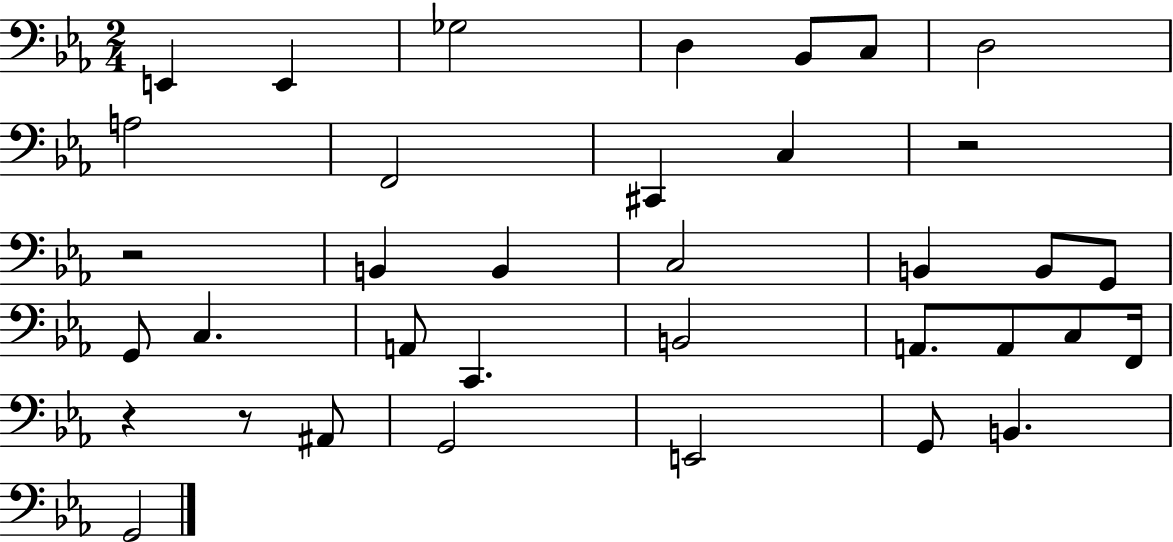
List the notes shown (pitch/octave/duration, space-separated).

E2/q E2/q Gb3/h D3/q Bb2/e C3/e D3/h A3/h F2/h C#2/q C3/q R/h R/h B2/q B2/q C3/h B2/q B2/e G2/e G2/e C3/q. A2/e C2/q. B2/h A2/e. A2/e C3/e F2/s R/q R/e A#2/e G2/h E2/h G2/e B2/q. G2/h